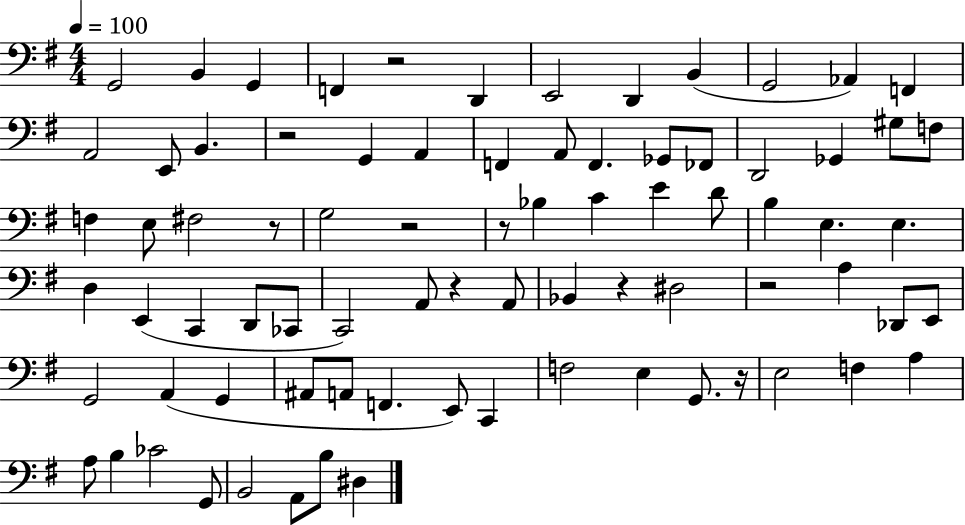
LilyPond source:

{
  \clef bass
  \numericTimeSignature
  \time 4/4
  \key g \major
  \tempo 4 = 100
  g,2 b,4 g,4 | f,4 r2 d,4 | e,2 d,4 b,4( | g,2 aes,4) f,4 | \break a,2 e,8 b,4. | r2 g,4 a,4 | f,4 a,8 f,4. ges,8 fes,8 | d,2 ges,4 gis8 f8 | \break f4 e8 fis2 r8 | g2 r2 | r8 bes4 c'4 e'4 d'8 | b4 e4. e4. | \break d4 e,4( c,4 d,8 ces,8 | c,2) a,8 r4 a,8 | bes,4 r4 dis2 | r2 a4 des,8 e,8 | \break g,2 a,4( g,4 | ais,8 a,8 f,4. e,8) c,4 | f2 e4 g,8. r16 | e2 f4 a4 | \break a8 b4 ces'2 g,8 | b,2 a,8 b8 dis4 | \bar "|."
}